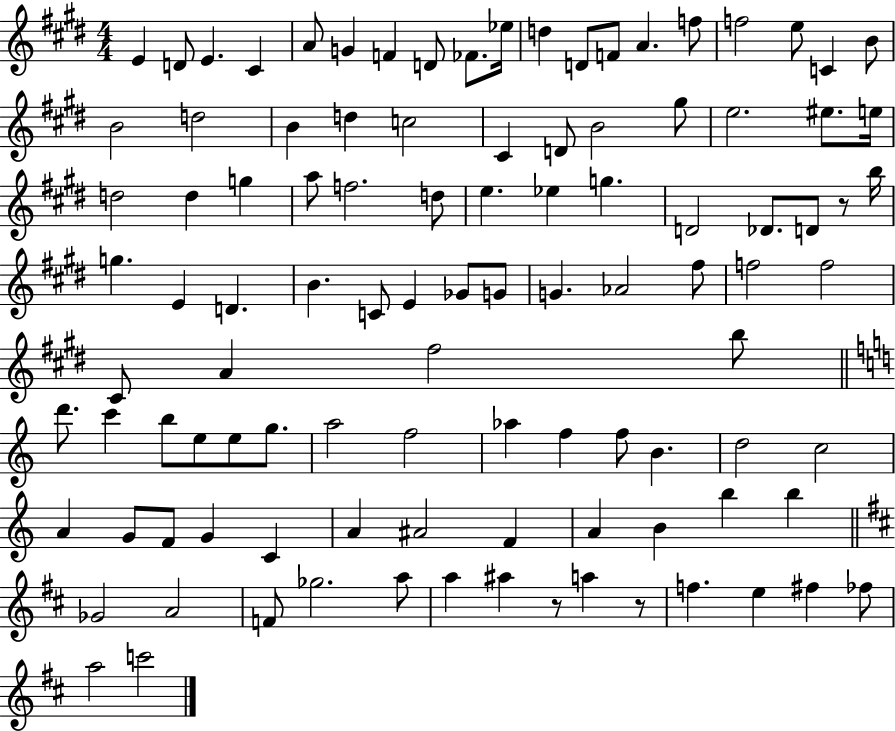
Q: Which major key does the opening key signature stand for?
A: E major